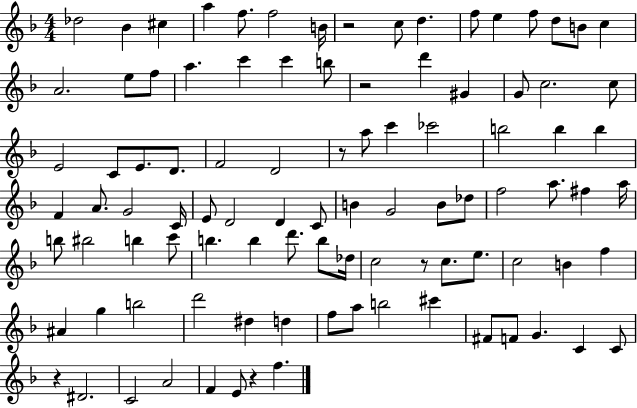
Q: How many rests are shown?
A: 6